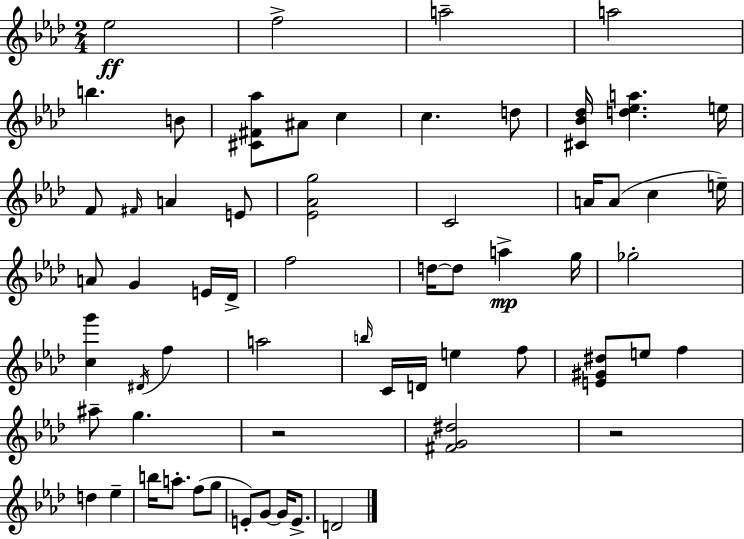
Eb5/h F5/h A5/h A5/h B5/q. B4/e [C#4,F#4,Ab5]/e A#4/e C5/q C5/q. D5/e [C#4,Bb4,Db5]/s [D5,Eb5,A5]/q. E5/s F4/e {F#4/s} A4/q E4/e [Eb4,Ab4,G5]/h C4/h A4/s A4/e C5/q E5/s A4/e G4/q E4/s Db4/s F5/h D5/s D5/e A5/q G5/s Gb5/h [C5,G6]/q {D#4/s} F5/q A5/h {B5/s} C4/s D4/s E5/q F5/e [E4,G#4,D#5]/e E5/e F5/q A#5/e G5/q. R/h [F#4,G4,D#5]/h R/h D5/q Eb5/q B5/s A5/e. F5/e G5/e E4/e G4/e G4/s E4/e. D4/h